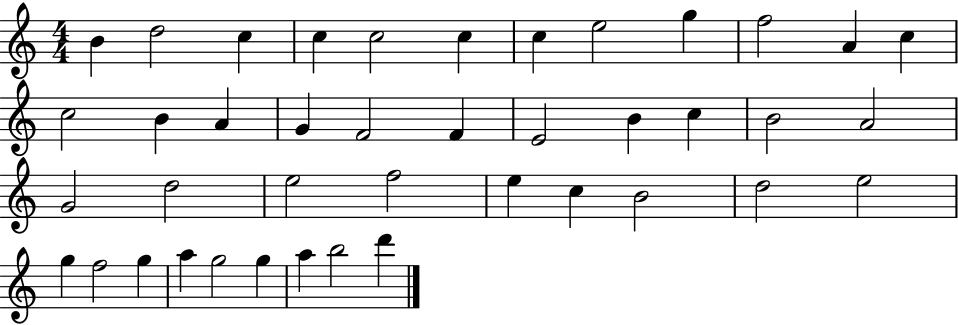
B4/q D5/h C5/q C5/q C5/h C5/q C5/q E5/h G5/q F5/h A4/q C5/q C5/h B4/q A4/q G4/q F4/h F4/q E4/h B4/q C5/q B4/h A4/h G4/h D5/h E5/h F5/h E5/q C5/q B4/h D5/h E5/h G5/q F5/h G5/q A5/q G5/h G5/q A5/q B5/h D6/q